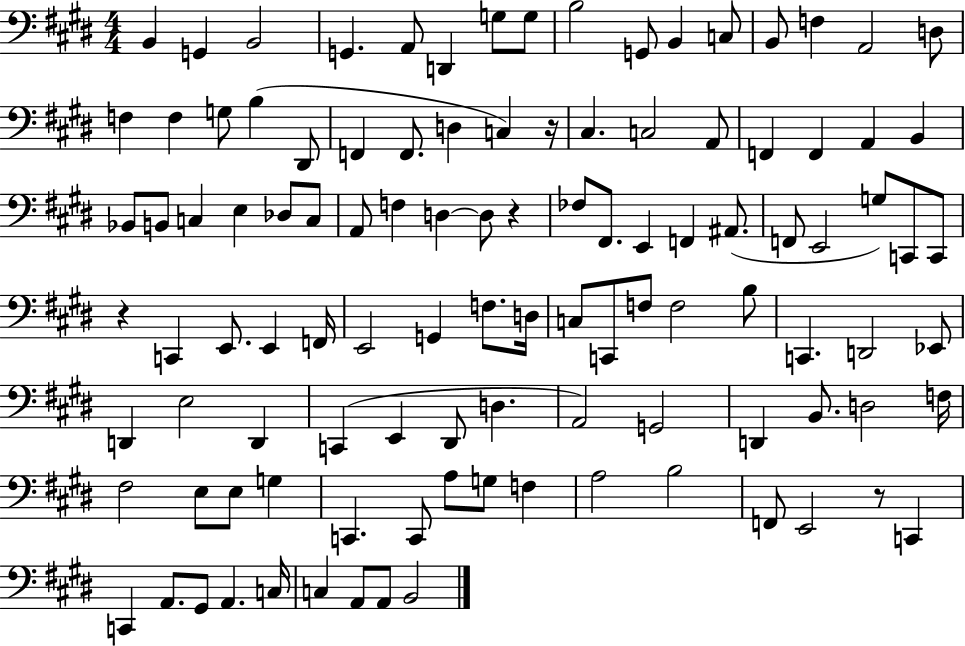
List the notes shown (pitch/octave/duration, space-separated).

B2/q G2/q B2/h G2/q. A2/e D2/q G3/e G3/e B3/h G2/e B2/q C3/e B2/e F3/q A2/h D3/e F3/q F3/q G3/e B3/q D#2/e F2/q F2/e. D3/q C3/q R/s C#3/q. C3/h A2/e F2/q F2/q A2/q B2/q Bb2/e B2/e C3/q E3/q Db3/e C3/e A2/e F3/q D3/q D3/e R/q Fb3/e F#2/e. E2/q F2/q A#2/e. F2/e E2/h G3/e C2/e C2/e R/q C2/q E2/e. E2/q F2/s E2/h G2/q F3/e. D3/s C3/e C2/e F3/e F3/h B3/e C2/q. D2/h Eb2/e D2/q E3/h D2/q C2/q E2/q D#2/e D3/q. A2/h G2/h D2/q B2/e. D3/h F3/s F#3/h E3/e E3/e G3/q C2/q. C2/e A3/e G3/e F3/q A3/h B3/h F2/e E2/h R/e C2/q C2/q A2/e. G#2/e A2/q. C3/s C3/q A2/e A2/e B2/h